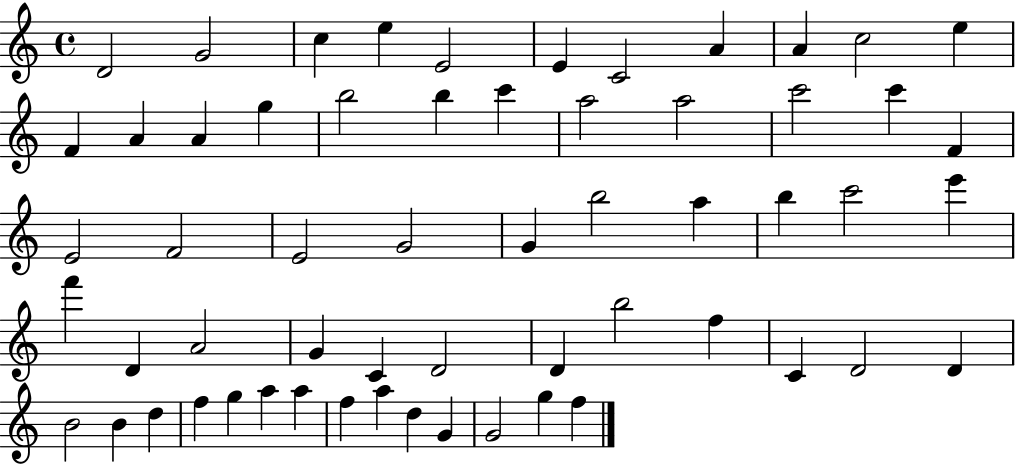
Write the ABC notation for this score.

X:1
T:
M:C
L:1/8
K:C
D4 G4 | c2 e2 E4 | E2 C4 A2 | A2 c4 e2 |
F2 A2 A2 g2 | b4 b2 c'2 | a4 a4 | c'4 c'2 F2 |
E4 F4 | E4 G4 | G2 b4 a2 | b2 c'4 e'2 |
f'2 D2 A4 | G2 C2 D4 | D2 b4 f2 | C2 D4 D2 |
B4 B2 d2 | f2 g2 a2 a2 | f2 a2 d2 G2 | G4 g2 f2 |]